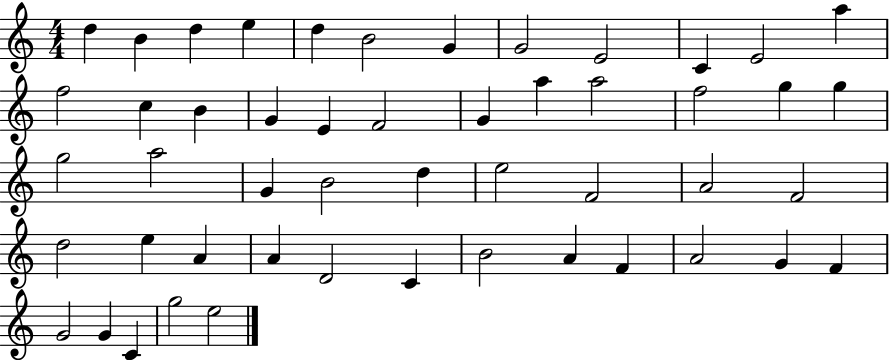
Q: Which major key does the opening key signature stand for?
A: C major